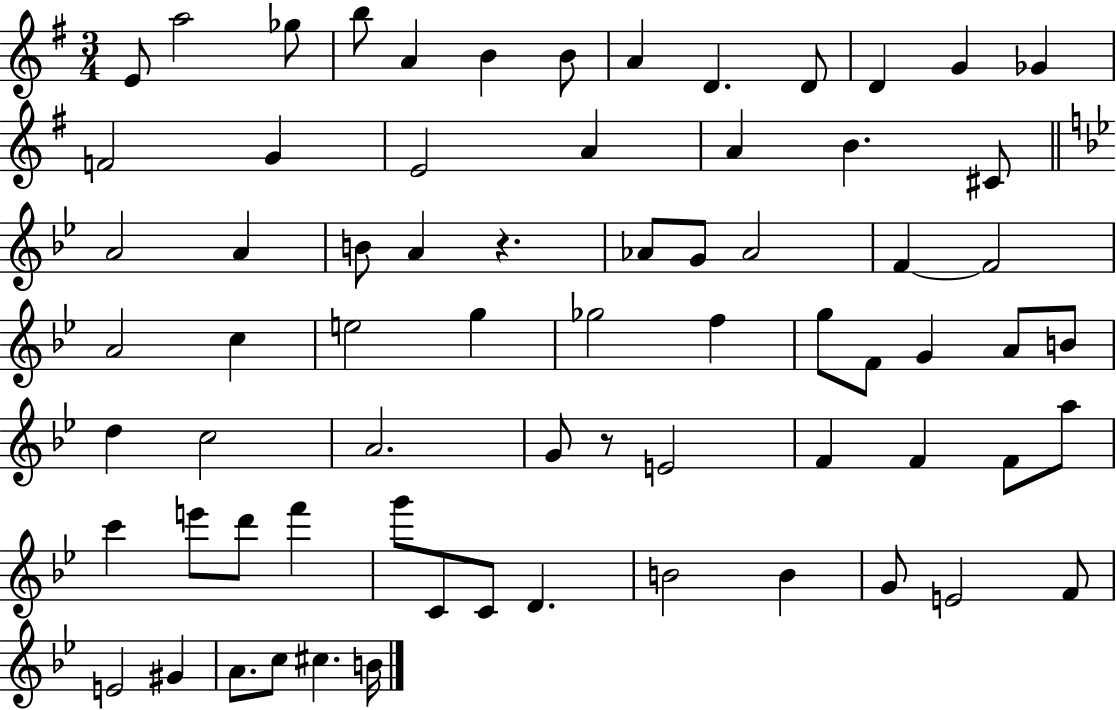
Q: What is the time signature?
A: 3/4